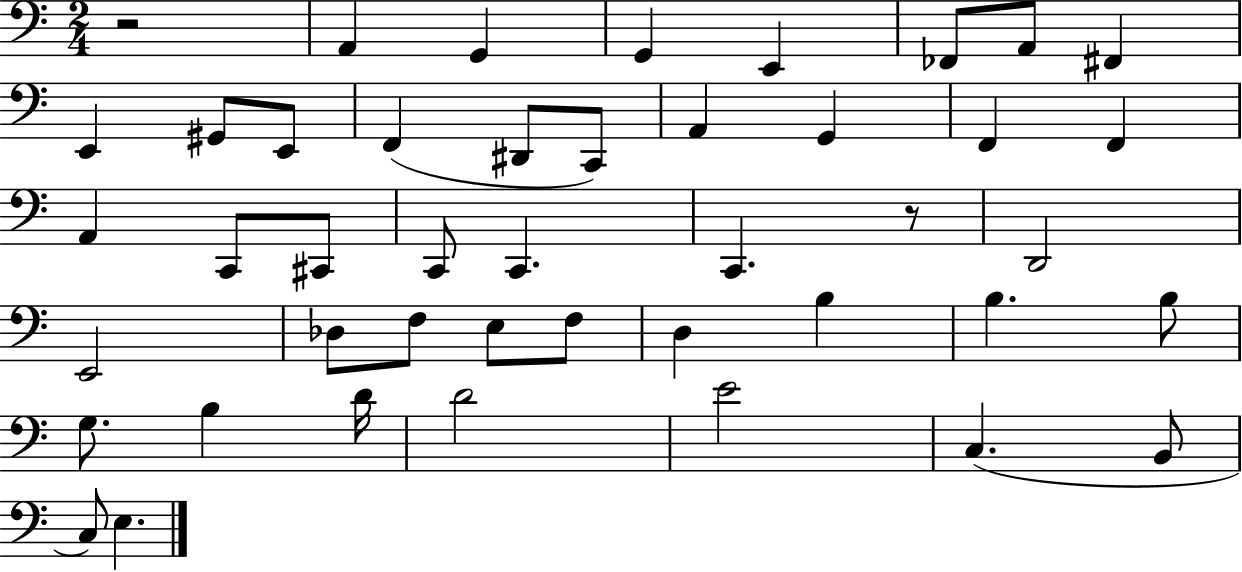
{
  \clef bass
  \numericTimeSignature
  \time 2/4
  \key c \major
  r2 | a,4 g,4 | g,4 e,4 | fes,8 a,8 fis,4 | \break e,4 gis,8 e,8 | f,4( dis,8 c,8) | a,4 g,4 | f,4 f,4 | \break a,4 c,8 cis,8 | c,8 c,4. | c,4. r8 | d,2 | \break e,2 | des8 f8 e8 f8 | d4 b4 | b4. b8 | \break g8. b4 d'16 | d'2 | e'2 | c4.( b,8 | \break c8) e4. | \bar "|."
}